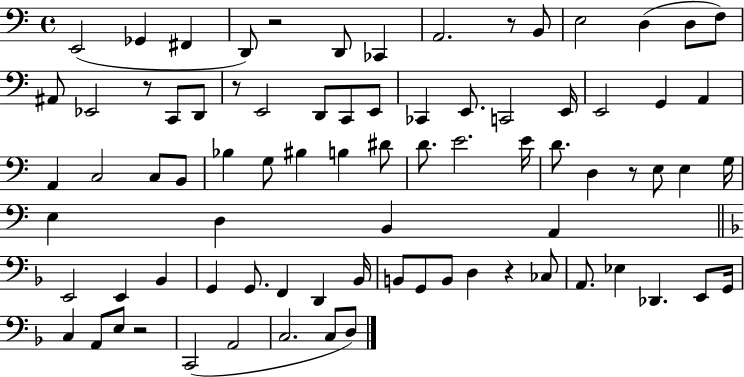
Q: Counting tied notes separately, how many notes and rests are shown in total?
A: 81